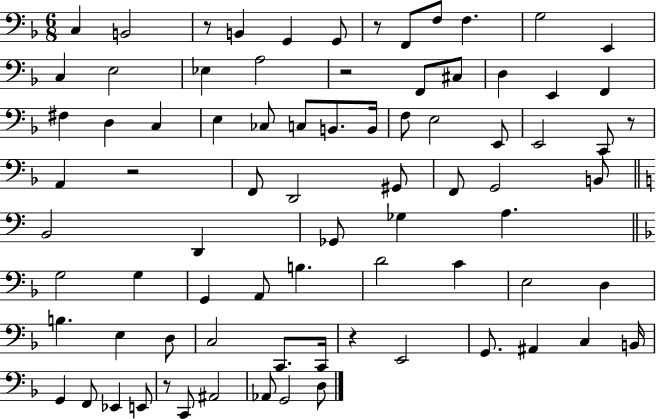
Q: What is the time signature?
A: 6/8